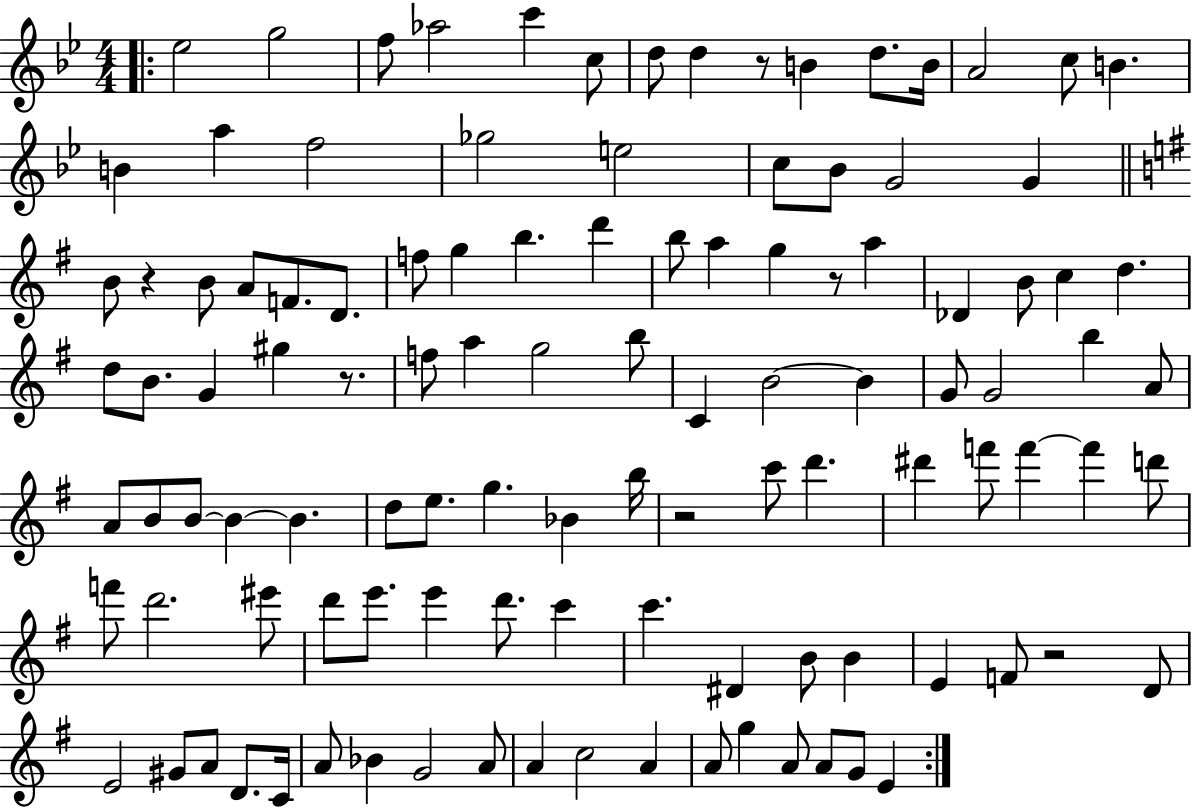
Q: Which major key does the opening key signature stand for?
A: Bb major